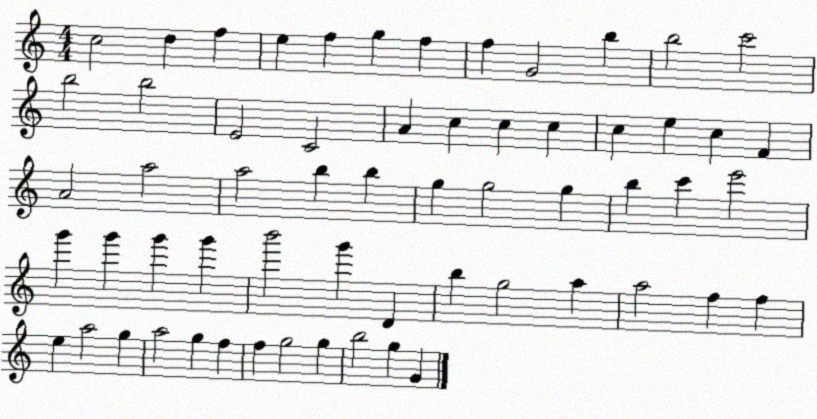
X:1
T:
M:4/4
L:1/8
K:C
c4 d2 f2 | e2 f2 g2 f2 | f2 G4 b2 | b4 c'4 |
b4 b4 | E4 C4 | A2 c2 c2 c2 | c2 e2 c2 F2 |
A4 a4 | a4 b2 b2 | g2 g4 g2 | b2 c'2 e'4 |
g'2 g'2 g'2 g'2 | b'4 g'2 D2 | b2 g4 a2 | a4 f2 f2 |
e2 a4 g2 | a4 g2 f2 | f2 g4 g2 | b4 g2 G2 |]